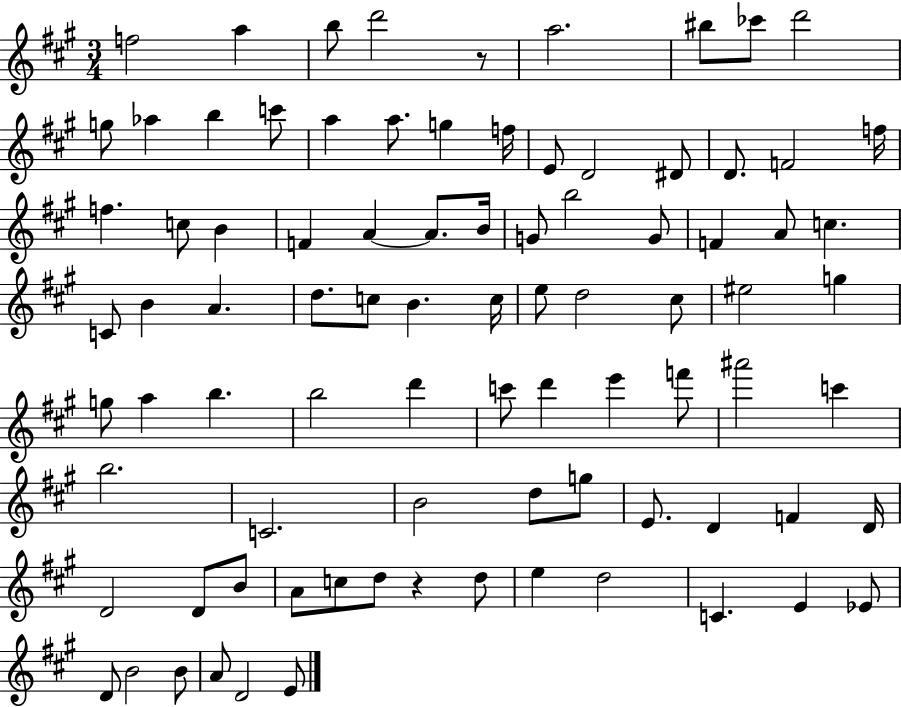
F5/h A5/q B5/e D6/h R/e A5/h. B#5/e Cb6/e D6/h G5/e Ab5/q B5/q C6/e A5/q A5/e. G5/q F5/s E4/e D4/h D#4/e D4/e. F4/h F5/s F5/q. C5/e B4/q F4/q A4/q A4/e. B4/s G4/e B5/h G4/e F4/q A4/e C5/q. C4/e B4/q A4/q. D5/e. C5/e B4/q. C5/s E5/e D5/h C#5/e E#5/h G5/q G5/e A5/q B5/q. B5/h D6/q C6/e D6/q E6/q F6/e A#6/h C6/q B5/h. C4/h. B4/h D5/e G5/e E4/e. D4/q F4/q D4/s D4/h D4/e B4/e A4/e C5/e D5/e R/q D5/e E5/q D5/h C4/q. E4/q Eb4/e D4/e B4/h B4/e A4/e D4/h E4/e